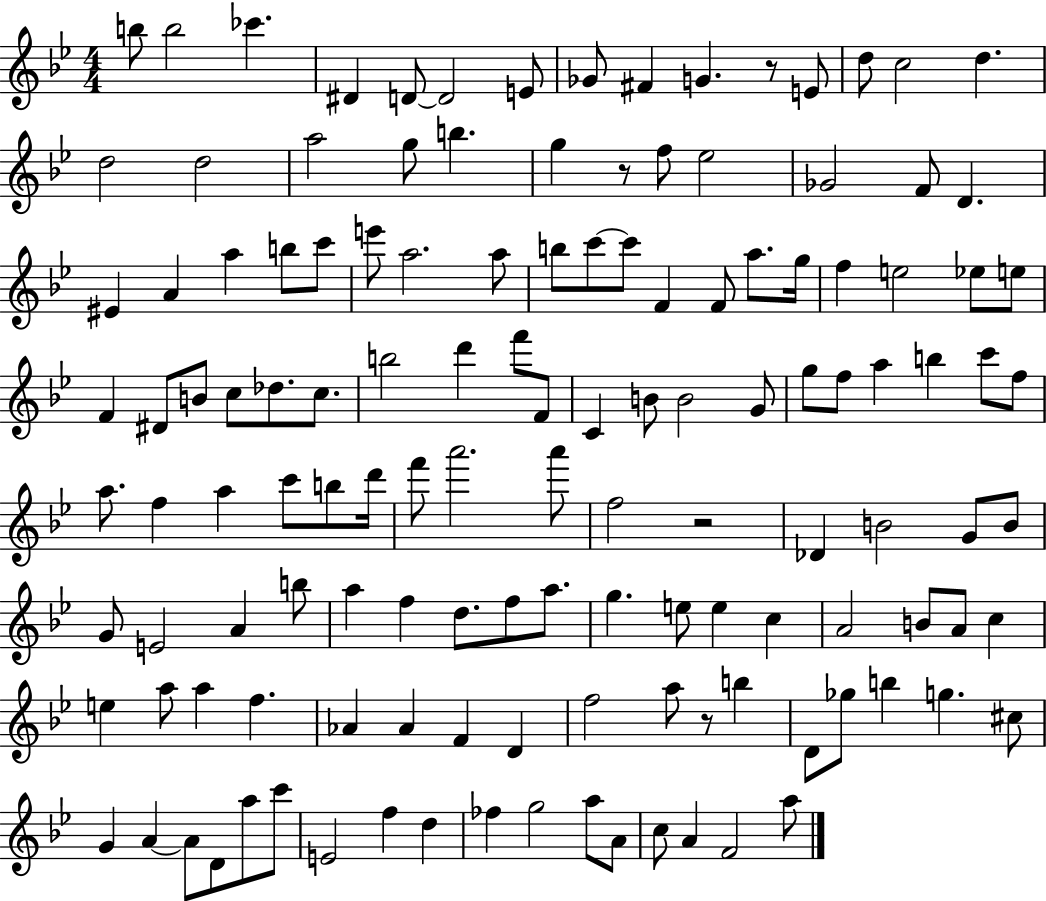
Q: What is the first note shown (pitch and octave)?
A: B5